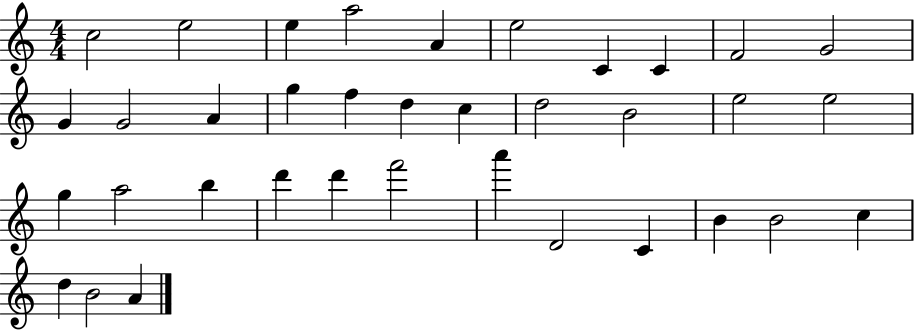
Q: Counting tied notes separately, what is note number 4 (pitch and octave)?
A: A5